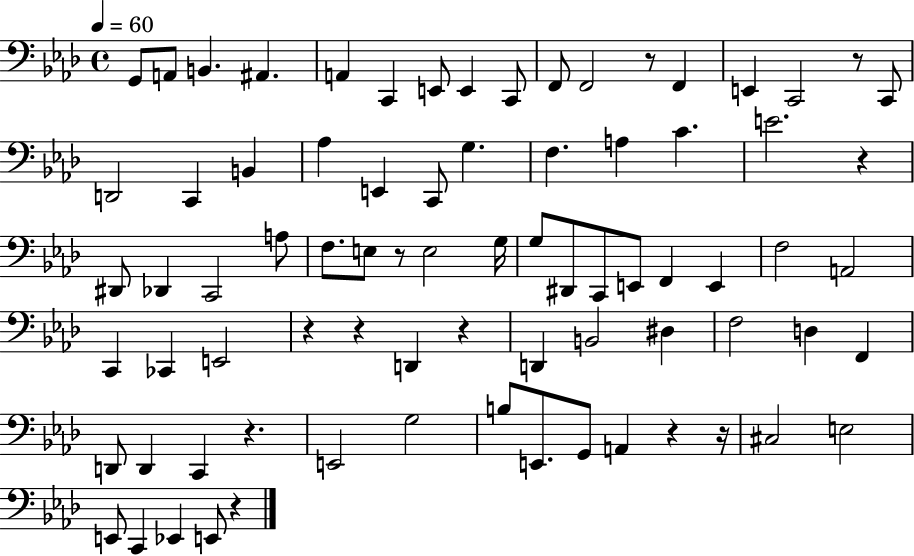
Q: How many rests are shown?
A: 11